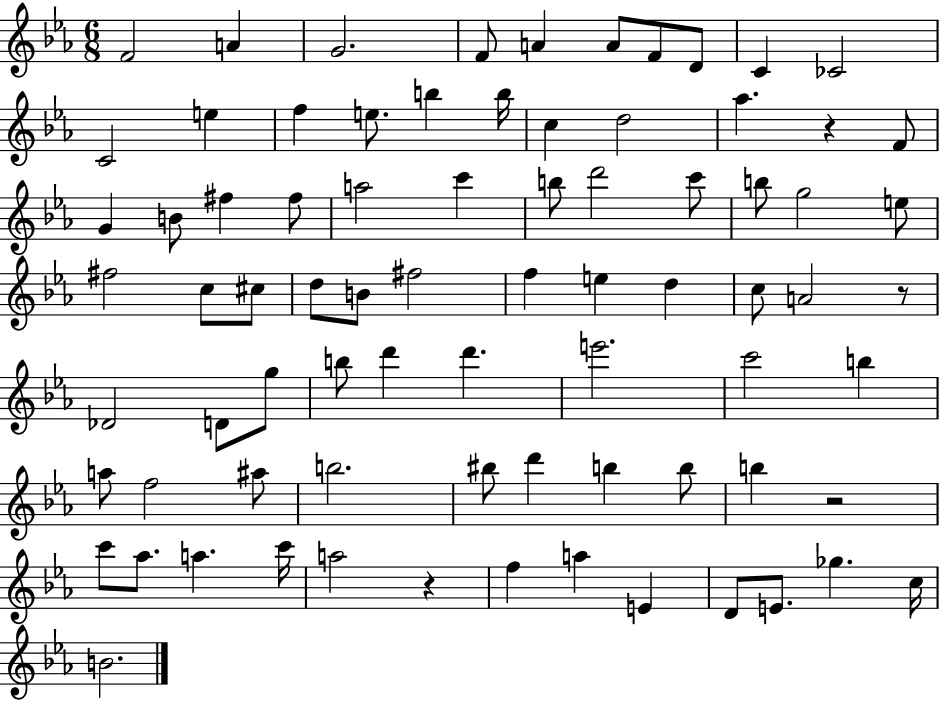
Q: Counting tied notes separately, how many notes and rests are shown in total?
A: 78